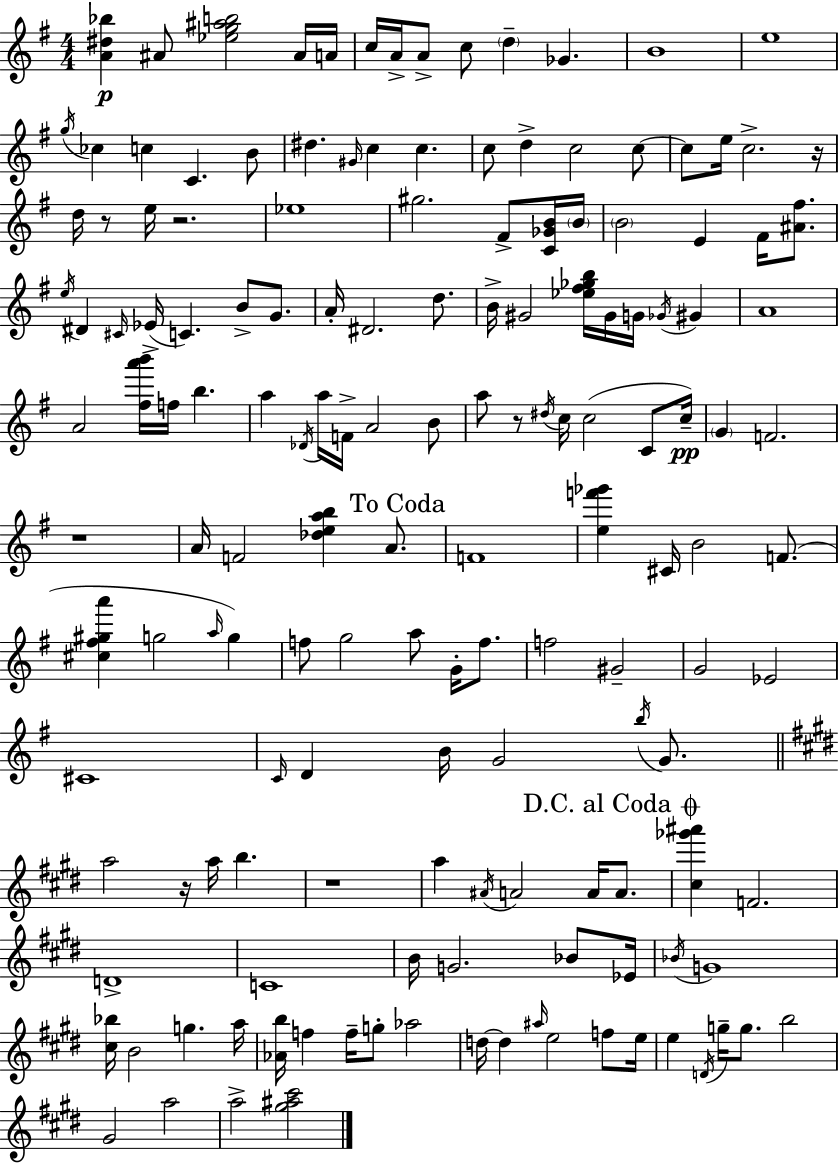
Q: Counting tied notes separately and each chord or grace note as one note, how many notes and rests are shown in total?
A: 154